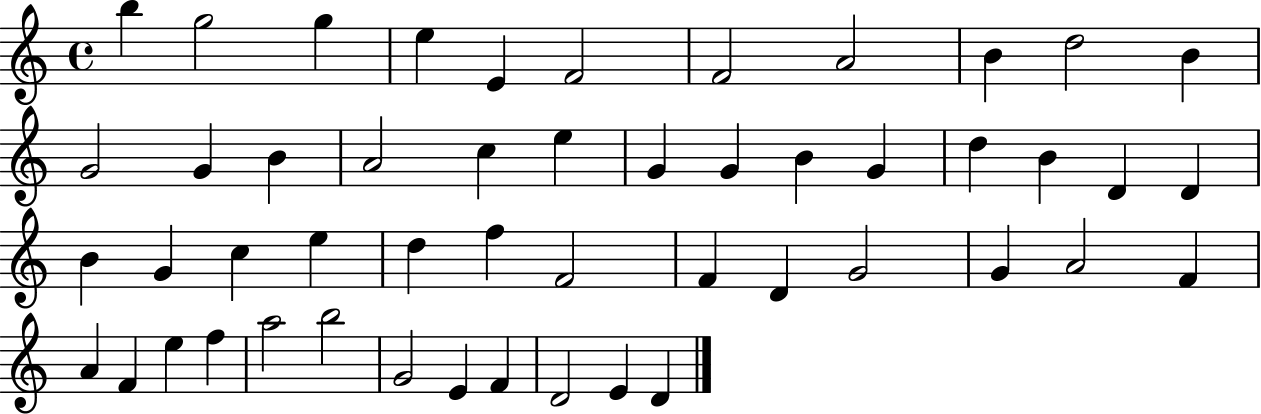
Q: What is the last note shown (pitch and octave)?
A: D4